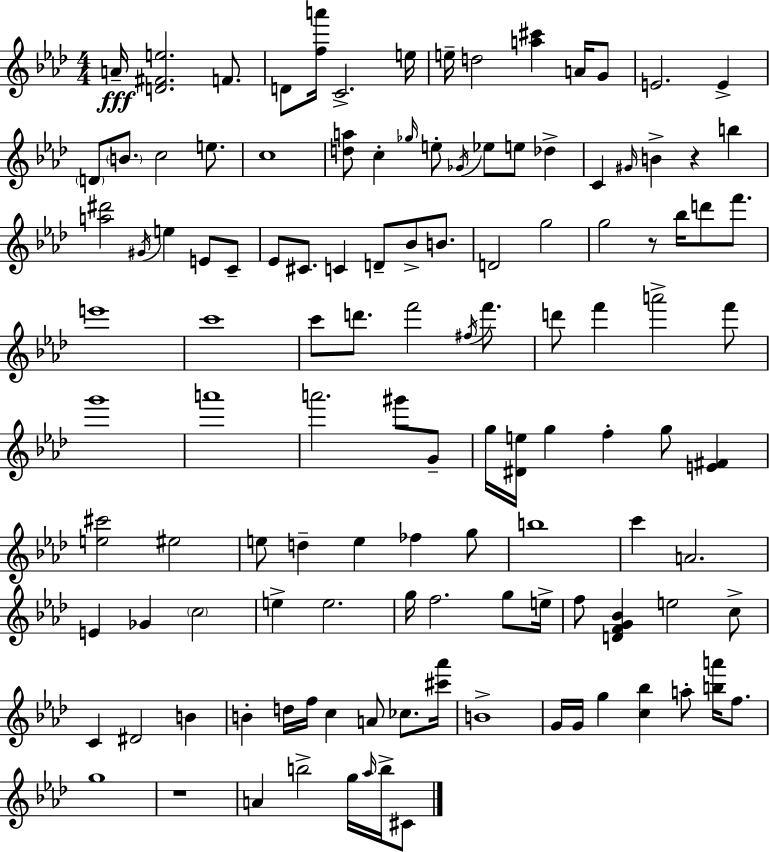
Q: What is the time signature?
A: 4/4